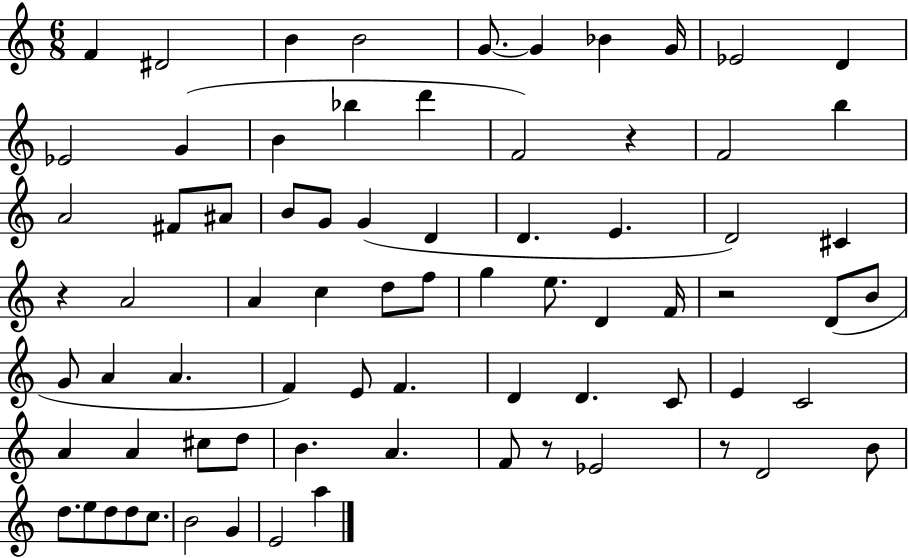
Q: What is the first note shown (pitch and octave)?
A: F4